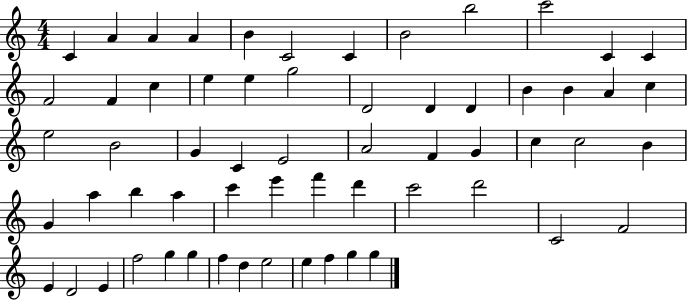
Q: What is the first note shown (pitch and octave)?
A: C4